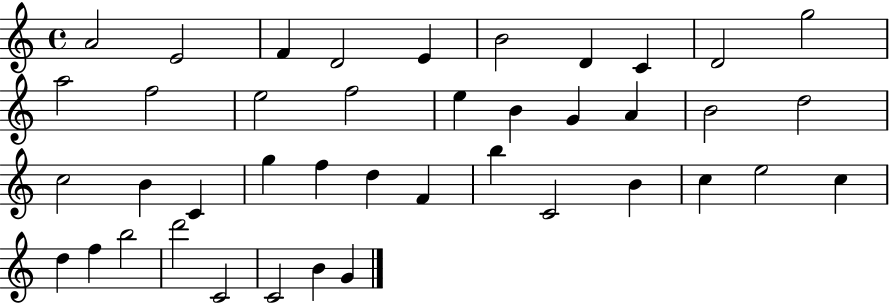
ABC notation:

X:1
T:
M:C
L:1/8
K:C
A4 E4 | F2 D4 E2 | B4 D2 C2 | D4 g4 |
a4 f4 | e4 f4 | e2 B2 G2 A2 | B4 d4 |
c4 B2 C2 | g2 f2 d2 F2 | b2 C4 B2 | c2 e4 c2 |
d2 f2 b4 | d'4 C4 | C4 B2 G2 |]